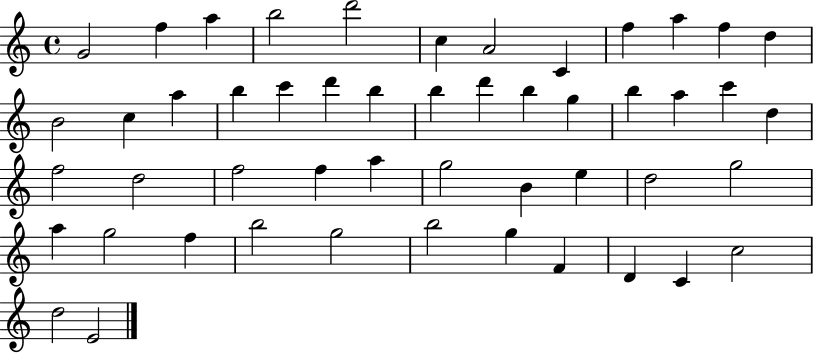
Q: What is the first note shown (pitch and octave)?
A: G4